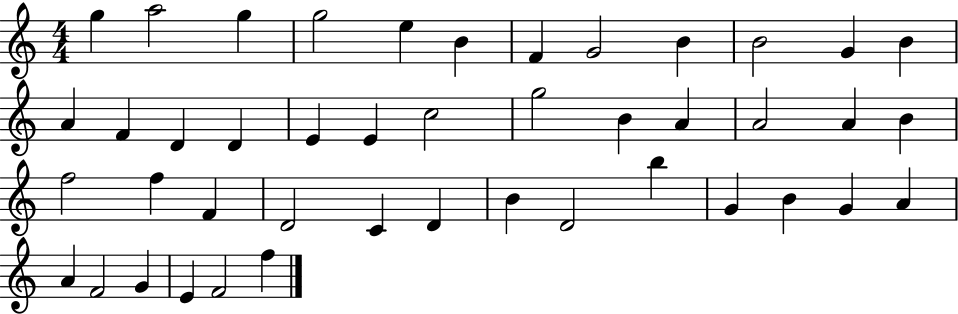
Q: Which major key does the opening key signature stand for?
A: C major